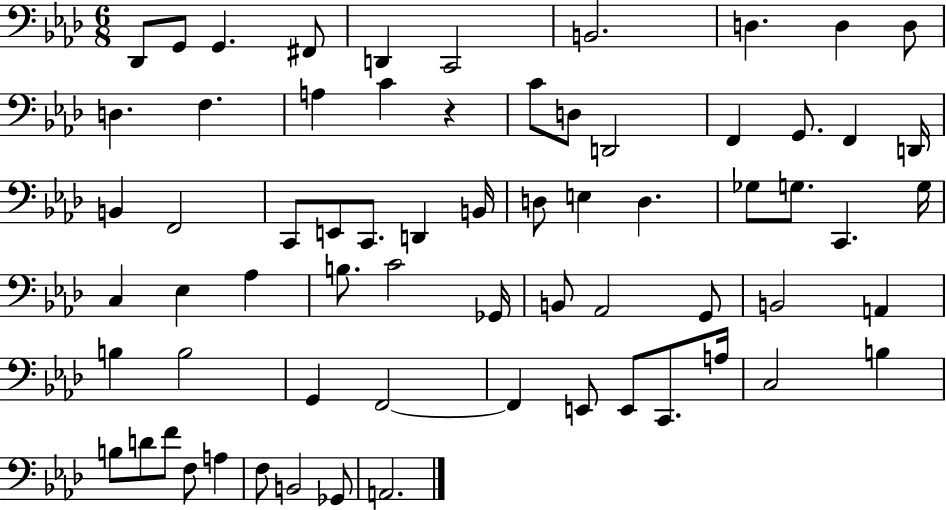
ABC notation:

X:1
T:
M:6/8
L:1/8
K:Ab clef=bass
D,, G,, G,,3 ^F,, | =D,,2 C,,4 | =B,,6 | =D,3 =D,2 =D, |
=D,3 F,3 | =A,2 C2 z2 | C =D, =D,,4 | F,,2 G,,3/2 F,,2 =D,,/2 |
=B,,2 F,,4 | C,, =E,, C,,3/2 =D,,2 =B,,/2 | =D, =E,2 =D,3 | _G, =G,3/2 C,,3 =G,/2 |
C,2 E,2 A,2 | =B,3/2 C4 _G,,/2 | =B,, A,,4 G,, | =B,,4 =A,,2 |
=B,2 =B,4 | G,,2 F,,4- | F,,2 =E,, =E,, C,,3/2 =A,/2 | C,4 =B,2 |
=B, =D F F, =A,2 | F, =B,,4 _G,, | =A,,6 |]